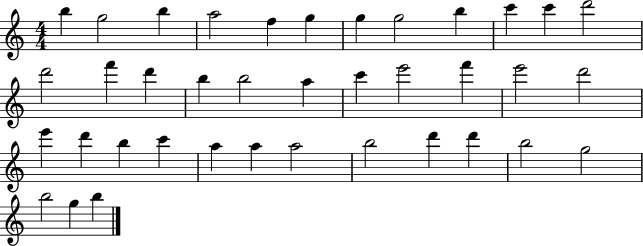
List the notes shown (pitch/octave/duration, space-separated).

B5/q G5/h B5/q A5/h F5/q G5/q G5/q G5/h B5/q C6/q C6/q D6/h D6/h F6/q D6/q B5/q B5/h A5/q C6/q E6/h F6/q E6/h D6/h E6/q D6/q B5/q C6/q A5/q A5/q A5/h B5/h D6/q D6/q B5/h G5/h B5/h G5/q B5/q